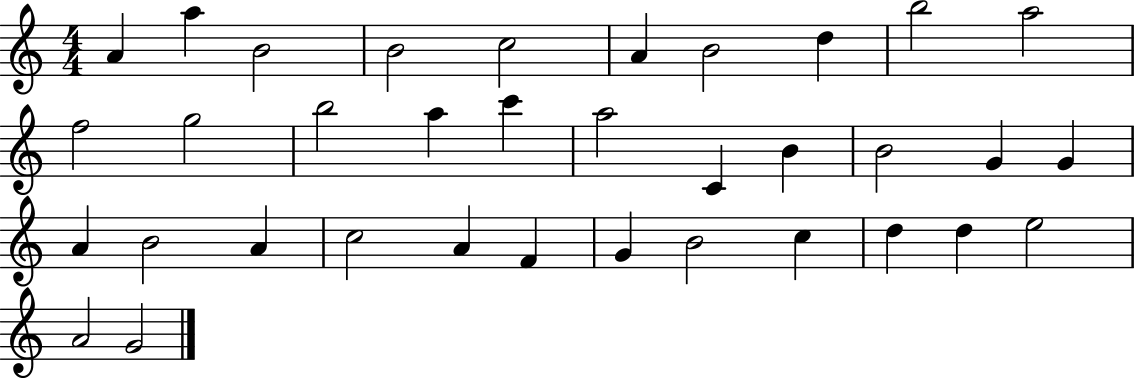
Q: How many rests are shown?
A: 0